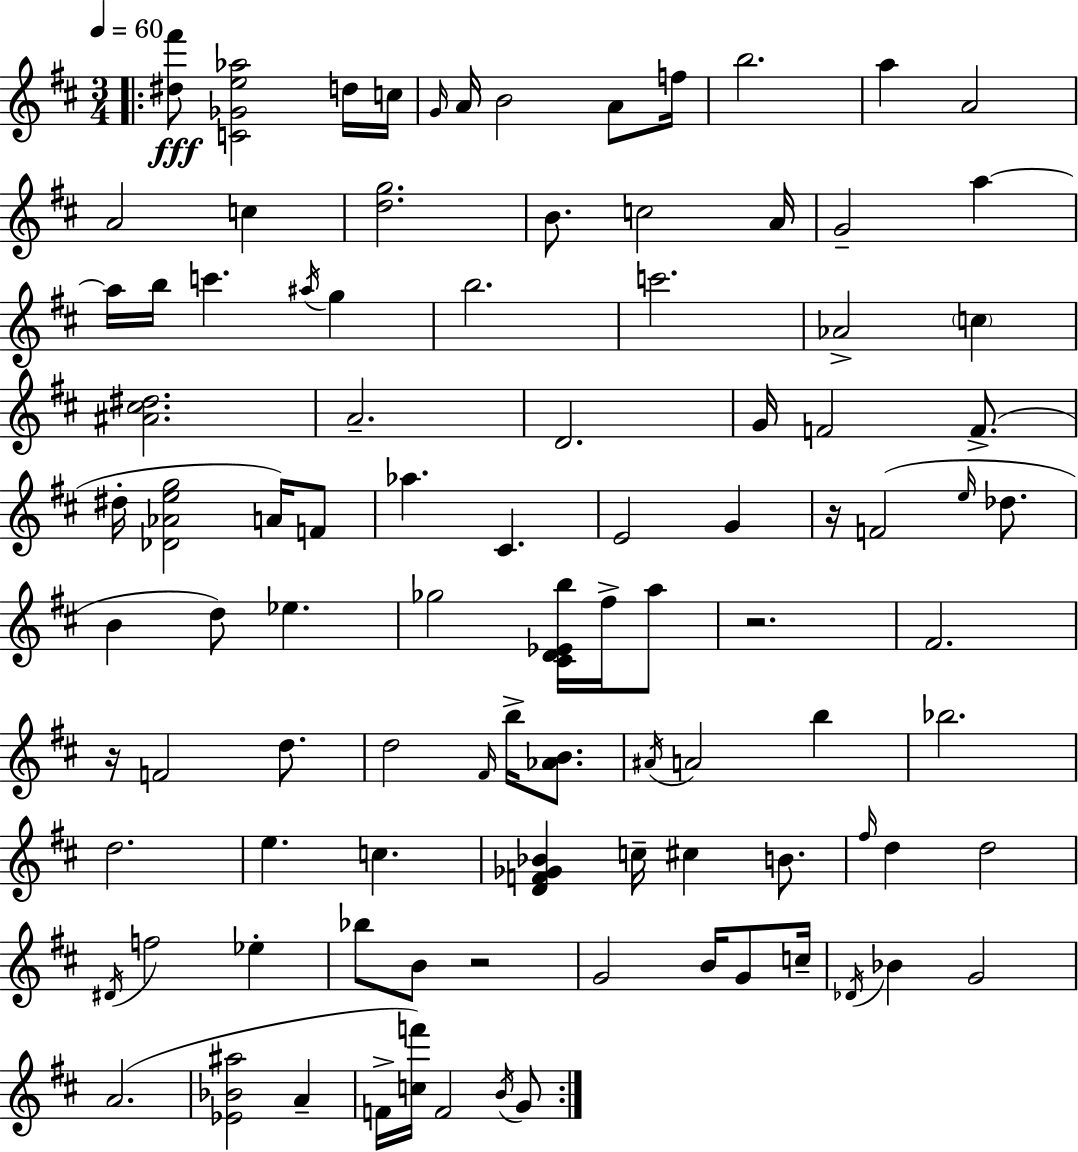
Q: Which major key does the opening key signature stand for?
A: D major